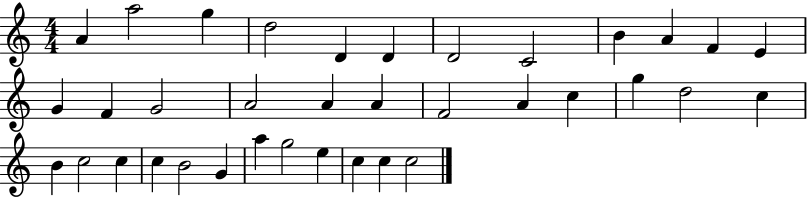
{
  \clef treble
  \numericTimeSignature
  \time 4/4
  \key c \major
  a'4 a''2 g''4 | d''2 d'4 d'4 | d'2 c'2 | b'4 a'4 f'4 e'4 | \break g'4 f'4 g'2 | a'2 a'4 a'4 | f'2 a'4 c''4 | g''4 d''2 c''4 | \break b'4 c''2 c''4 | c''4 b'2 g'4 | a''4 g''2 e''4 | c''4 c''4 c''2 | \break \bar "|."
}